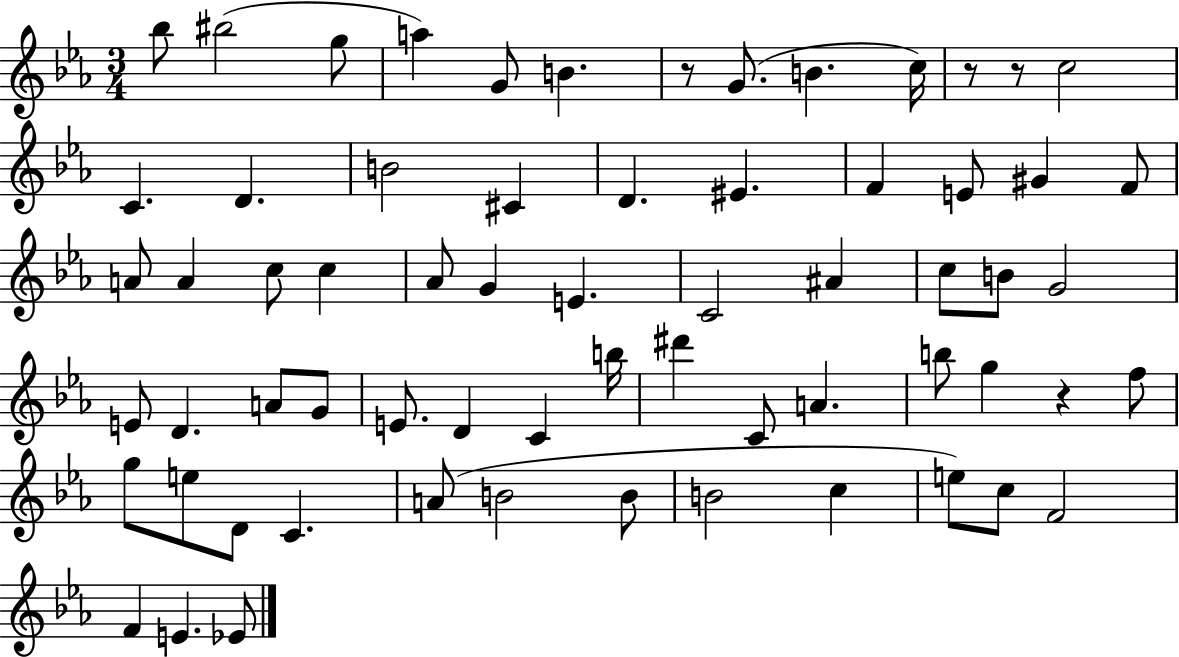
{
  \clef treble
  \numericTimeSignature
  \time 3/4
  \key ees \major
  bes''8 bis''2( g''8 | a''4) g'8 b'4. | r8 g'8.( b'4. c''16) | r8 r8 c''2 | \break c'4. d'4. | b'2 cis'4 | d'4. eis'4. | f'4 e'8 gis'4 f'8 | \break a'8 a'4 c''8 c''4 | aes'8 g'4 e'4. | c'2 ais'4 | c''8 b'8 g'2 | \break e'8 d'4. a'8 g'8 | e'8. d'4 c'4 b''16 | dis'''4 c'8 a'4. | b''8 g''4 r4 f''8 | \break g''8 e''8 d'8 c'4. | a'8( b'2 b'8 | b'2 c''4 | e''8) c''8 f'2 | \break f'4 e'4. ees'8 | \bar "|."
}